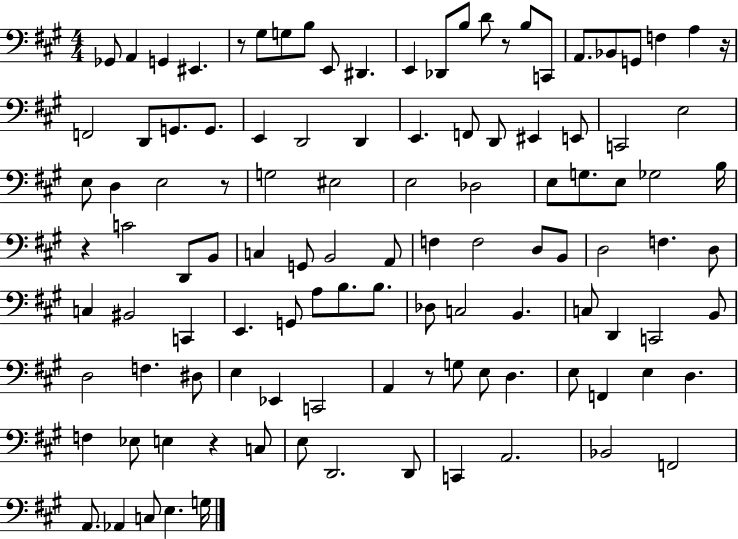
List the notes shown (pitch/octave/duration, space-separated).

Gb2/e A2/q G2/q E#2/q. R/e G#3/e G3/e B3/e E2/e D#2/q. E2/q Db2/e B3/e D4/e R/e B3/e C2/e A2/e. Bb2/e G2/e F3/q A3/q R/s F2/h D2/e G2/e. G2/e. E2/q D2/h D2/q E2/q. F2/e D2/e E#2/q E2/e C2/h E3/h E3/e D3/q E3/h R/e G3/h E#3/h E3/h Db3/h E3/e G3/e. E3/e Gb3/h B3/s R/q C4/h D2/e B2/e C3/q G2/e B2/h A2/e F3/q F3/h D3/e B2/e D3/h F3/q. D3/e C3/q B#2/h C2/q E2/q. G2/e A3/e B3/e. B3/e. Db3/e C3/h B2/q. C3/e D2/q C2/h B2/e D3/h F3/q. D#3/e E3/q Eb2/q C2/h A2/q R/e G3/e E3/e D3/q. E3/e F2/q E3/q D3/q. F3/q Eb3/e E3/q R/q C3/e E3/e D2/h. D2/e C2/q A2/h. Bb2/h F2/h A2/e. Ab2/q C3/e E3/q. G3/s